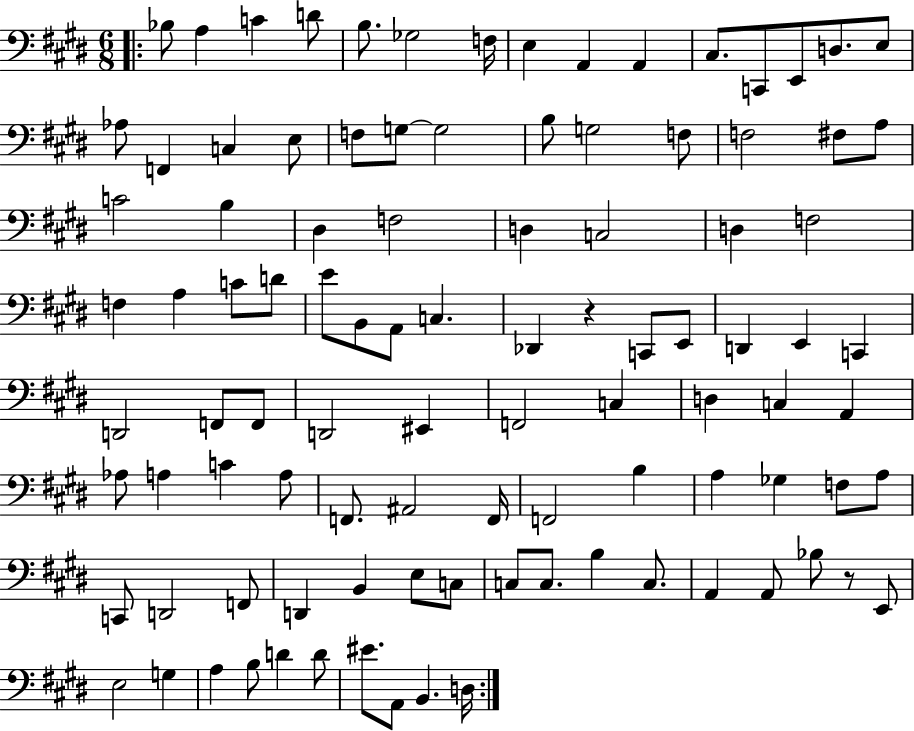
Bb3/e A3/q C4/q D4/e B3/e. Gb3/h F3/s E3/q A2/q A2/q C#3/e. C2/e E2/e D3/e. E3/e Ab3/e F2/q C3/q E3/e F3/e G3/e G3/h B3/e G3/h F3/e F3/h F#3/e A3/e C4/h B3/q D#3/q F3/h D3/q C3/h D3/q F3/h F3/q A3/q C4/e D4/e E4/e B2/e A2/e C3/q. Db2/q R/q C2/e E2/e D2/q E2/q C2/q D2/h F2/e F2/e D2/h E#2/q F2/h C3/q D3/q C3/q A2/q Ab3/e A3/q C4/q A3/e F2/e. A#2/h F2/s F2/h B3/q A3/q Gb3/q F3/e A3/e C2/e D2/h F2/e D2/q B2/q E3/e C3/e C3/e C3/e. B3/q C3/e. A2/q A2/e Bb3/e R/e E2/e E3/h G3/q A3/q B3/e D4/q D4/e E#4/e. A2/e B2/q. D3/s